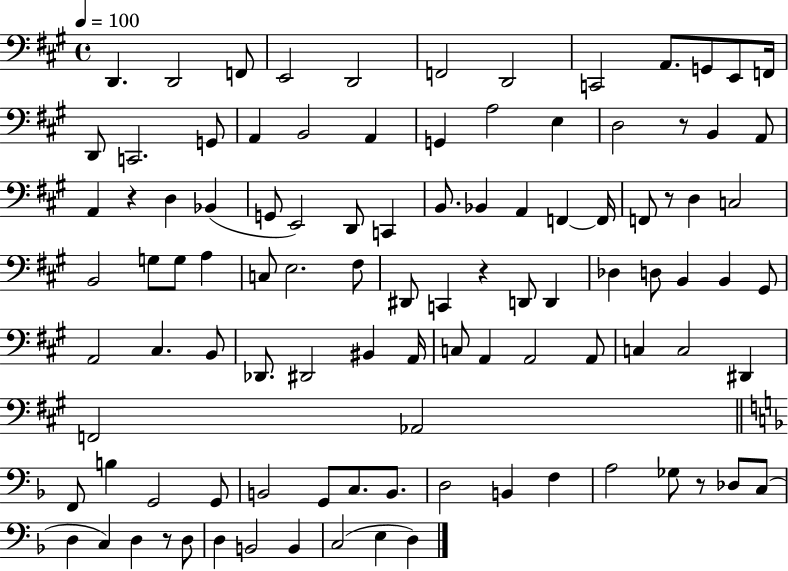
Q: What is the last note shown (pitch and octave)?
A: D3